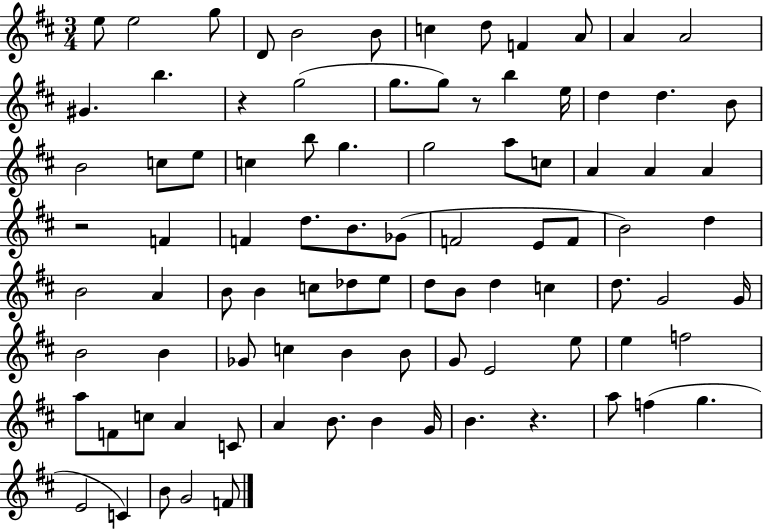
E5/e E5/h G5/e D4/e B4/h B4/e C5/q D5/e F4/q A4/e A4/q A4/h G#4/q. B5/q. R/q G5/h G5/e. G5/e R/e B5/q E5/s D5/q D5/q. B4/e B4/h C5/e E5/e C5/q B5/e G5/q. G5/h A5/e C5/e A4/q A4/q A4/q R/h F4/q F4/q D5/e. B4/e. Gb4/e F4/h E4/e F4/e B4/h D5/q B4/h A4/q B4/e B4/q C5/e Db5/e E5/e D5/e B4/e D5/q C5/q D5/e. G4/h G4/s B4/h B4/q Gb4/e C5/q B4/q B4/e G4/e E4/h E5/e E5/q F5/h A5/e F4/e C5/e A4/q C4/e A4/q B4/e. B4/q G4/s B4/q. R/q. A5/e F5/q G5/q. E4/h C4/q B4/e G4/h F4/e